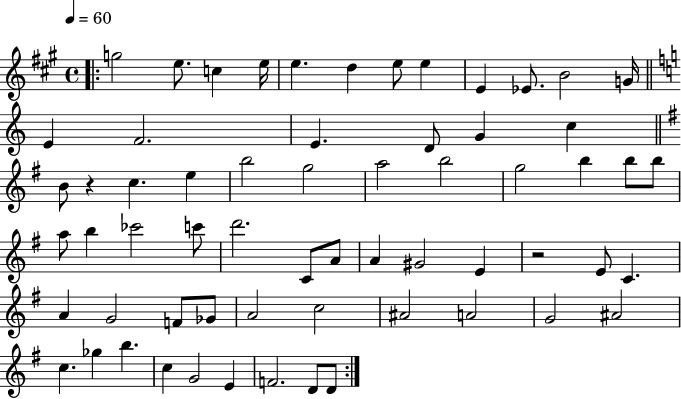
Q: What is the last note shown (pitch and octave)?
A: D4